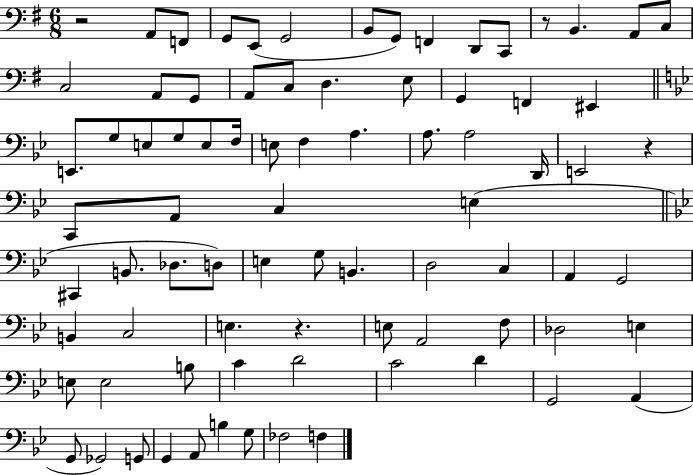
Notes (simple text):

R/h A2/e F2/e G2/e E2/e G2/h B2/e G2/e F2/q D2/e C2/e R/e B2/q. A2/e C3/e C3/h A2/e G2/e A2/e C3/e D3/q. E3/e G2/q F2/q E#2/q E2/e. G3/e E3/e G3/e E3/e F3/s E3/e F3/q A3/q. A3/e. A3/h D2/s E2/h R/q C2/e A2/e C3/q E3/q C#2/q B2/e. Db3/e. D3/e E3/q G3/e B2/q. D3/h C3/q A2/q G2/h B2/q C3/h E3/q. R/q. E3/e A2/h F3/e Db3/h E3/q E3/e E3/h B3/e C4/q D4/h C4/h D4/q G2/h A2/q G2/e Gb2/h G2/e G2/q A2/e B3/q G3/e Fb3/h F3/q